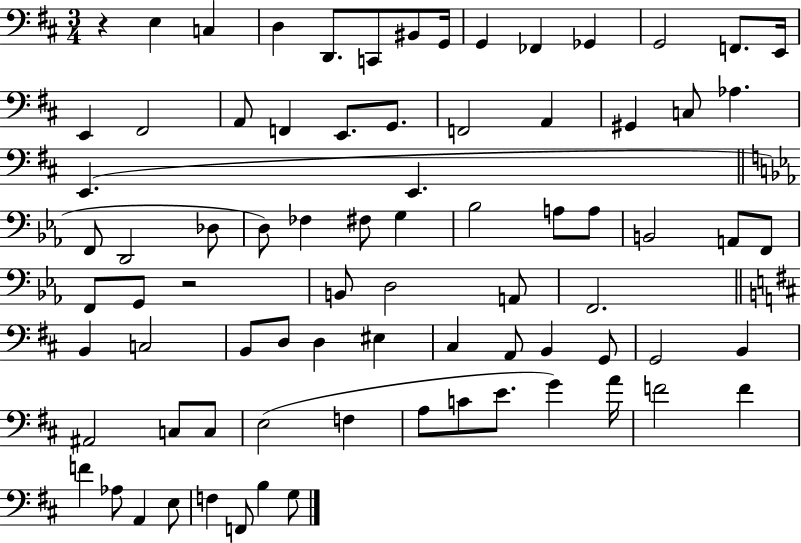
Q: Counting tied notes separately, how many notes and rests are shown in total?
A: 79